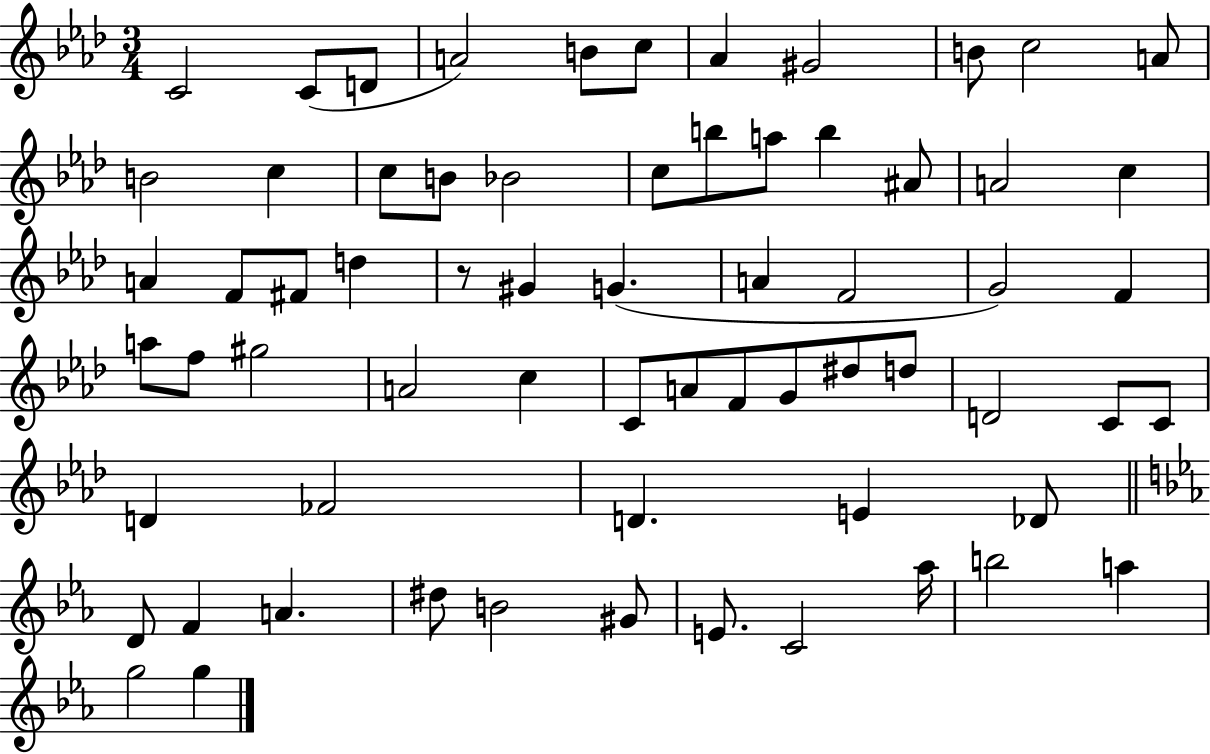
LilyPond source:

{
  \clef treble
  \numericTimeSignature
  \time 3/4
  \key aes \major
  c'2 c'8( d'8 | a'2) b'8 c''8 | aes'4 gis'2 | b'8 c''2 a'8 | \break b'2 c''4 | c''8 b'8 bes'2 | c''8 b''8 a''8 b''4 ais'8 | a'2 c''4 | \break a'4 f'8 fis'8 d''4 | r8 gis'4 g'4.( | a'4 f'2 | g'2) f'4 | \break a''8 f''8 gis''2 | a'2 c''4 | c'8 a'8 f'8 g'8 dis''8 d''8 | d'2 c'8 c'8 | \break d'4 fes'2 | d'4. e'4 des'8 | \bar "||" \break \key c \minor d'8 f'4 a'4. | dis''8 b'2 gis'8 | e'8. c'2 aes''16 | b''2 a''4 | \break g''2 g''4 | \bar "|."
}